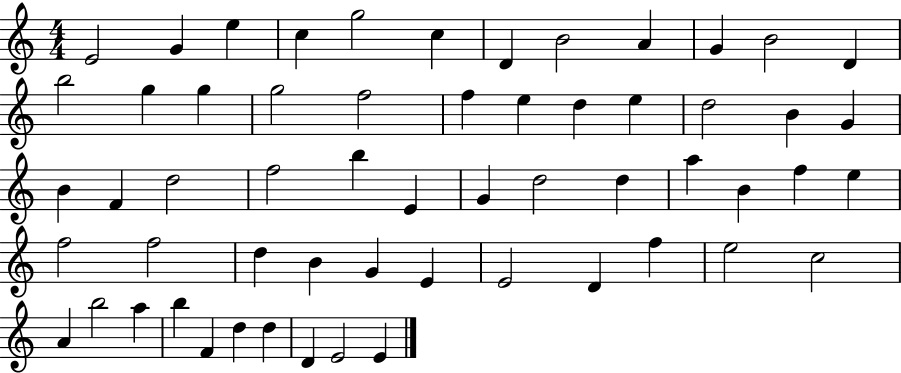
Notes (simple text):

E4/h G4/q E5/q C5/q G5/h C5/q D4/q B4/h A4/q G4/q B4/h D4/q B5/h G5/q G5/q G5/h F5/h F5/q E5/q D5/q E5/q D5/h B4/q G4/q B4/q F4/q D5/h F5/h B5/q E4/q G4/q D5/h D5/q A5/q B4/q F5/q E5/q F5/h F5/h D5/q B4/q G4/q E4/q E4/h D4/q F5/q E5/h C5/h A4/q B5/h A5/q B5/q F4/q D5/q D5/q D4/q E4/h E4/q